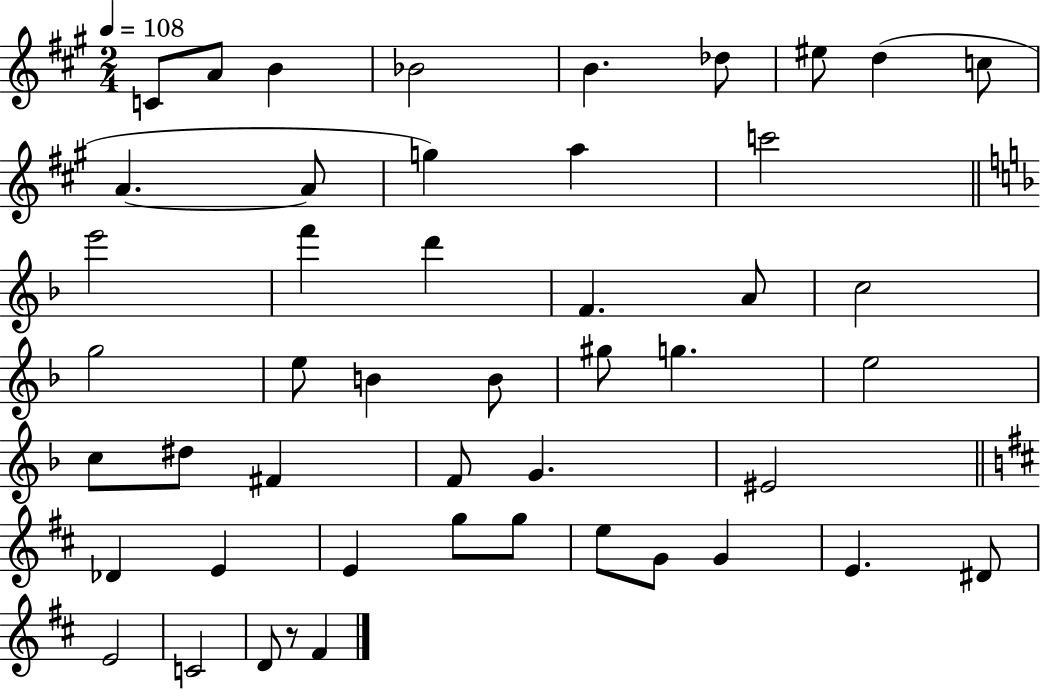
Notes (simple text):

C4/e A4/e B4/q Bb4/h B4/q. Db5/e E#5/e D5/q C5/e A4/q. A4/e G5/q A5/q C6/h E6/h F6/q D6/q F4/q. A4/e C5/h G5/h E5/e B4/q B4/e G#5/e G5/q. E5/h C5/e D#5/e F#4/q F4/e G4/q. E#4/h Db4/q E4/q E4/q G5/e G5/e E5/e G4/e G4/q E4/q. D#4/e E4/h C4/h D4/e R/e F#4/q